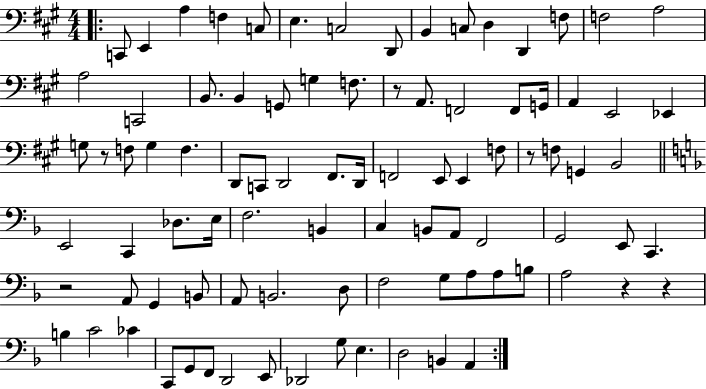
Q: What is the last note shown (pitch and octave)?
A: A2